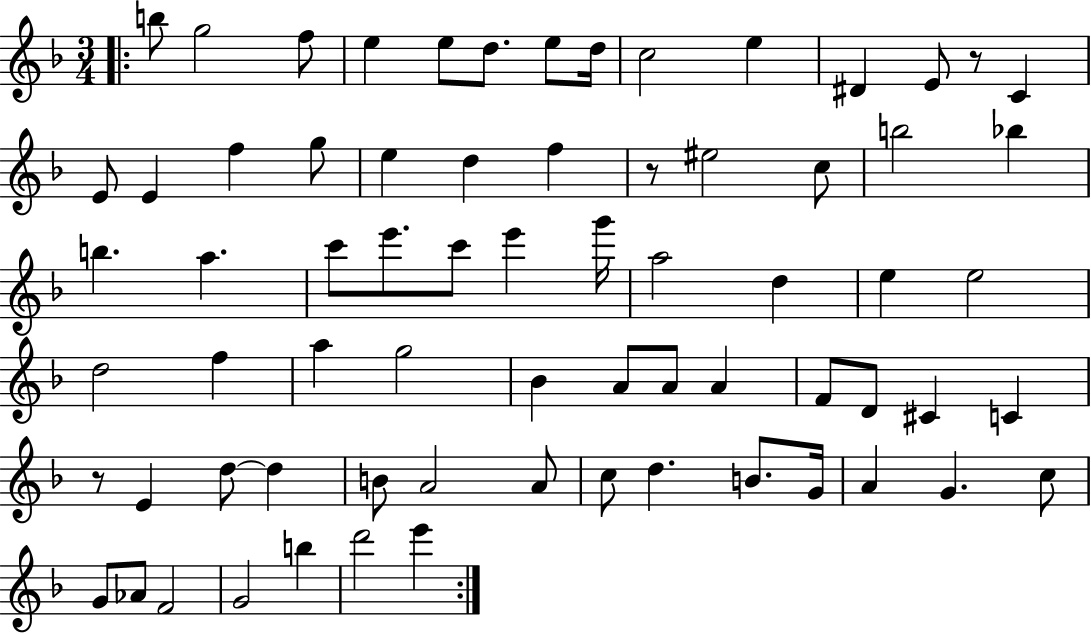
B5/e G5/h F5/e E5/q E5/e D5/e. E5/e D5/s C5/h E5/q D#4/q E4/e R/e C4/q E4/e E4/q F5/q G5/e E5/q D5/q F5/q R/e E#5/h C5/e B5/h Bb5/q B5/q. A5/q. C6/e E6/e. C6/e E6/q G6/s A5/h D5/q E5/q E5/h D5/h F5/q A5/q G5/h Bb4/q A4/e A4/e A4/q F4/e D4/e C#4/q C4/q R/e E4/q D5/e D5/q B4/e A4/h A4/e C5/e D5/q. B4/e. G4/s A4/q G4/q. C5/e G4/e Ab4/e F4/h G4/h B5/q D6/h E6/q